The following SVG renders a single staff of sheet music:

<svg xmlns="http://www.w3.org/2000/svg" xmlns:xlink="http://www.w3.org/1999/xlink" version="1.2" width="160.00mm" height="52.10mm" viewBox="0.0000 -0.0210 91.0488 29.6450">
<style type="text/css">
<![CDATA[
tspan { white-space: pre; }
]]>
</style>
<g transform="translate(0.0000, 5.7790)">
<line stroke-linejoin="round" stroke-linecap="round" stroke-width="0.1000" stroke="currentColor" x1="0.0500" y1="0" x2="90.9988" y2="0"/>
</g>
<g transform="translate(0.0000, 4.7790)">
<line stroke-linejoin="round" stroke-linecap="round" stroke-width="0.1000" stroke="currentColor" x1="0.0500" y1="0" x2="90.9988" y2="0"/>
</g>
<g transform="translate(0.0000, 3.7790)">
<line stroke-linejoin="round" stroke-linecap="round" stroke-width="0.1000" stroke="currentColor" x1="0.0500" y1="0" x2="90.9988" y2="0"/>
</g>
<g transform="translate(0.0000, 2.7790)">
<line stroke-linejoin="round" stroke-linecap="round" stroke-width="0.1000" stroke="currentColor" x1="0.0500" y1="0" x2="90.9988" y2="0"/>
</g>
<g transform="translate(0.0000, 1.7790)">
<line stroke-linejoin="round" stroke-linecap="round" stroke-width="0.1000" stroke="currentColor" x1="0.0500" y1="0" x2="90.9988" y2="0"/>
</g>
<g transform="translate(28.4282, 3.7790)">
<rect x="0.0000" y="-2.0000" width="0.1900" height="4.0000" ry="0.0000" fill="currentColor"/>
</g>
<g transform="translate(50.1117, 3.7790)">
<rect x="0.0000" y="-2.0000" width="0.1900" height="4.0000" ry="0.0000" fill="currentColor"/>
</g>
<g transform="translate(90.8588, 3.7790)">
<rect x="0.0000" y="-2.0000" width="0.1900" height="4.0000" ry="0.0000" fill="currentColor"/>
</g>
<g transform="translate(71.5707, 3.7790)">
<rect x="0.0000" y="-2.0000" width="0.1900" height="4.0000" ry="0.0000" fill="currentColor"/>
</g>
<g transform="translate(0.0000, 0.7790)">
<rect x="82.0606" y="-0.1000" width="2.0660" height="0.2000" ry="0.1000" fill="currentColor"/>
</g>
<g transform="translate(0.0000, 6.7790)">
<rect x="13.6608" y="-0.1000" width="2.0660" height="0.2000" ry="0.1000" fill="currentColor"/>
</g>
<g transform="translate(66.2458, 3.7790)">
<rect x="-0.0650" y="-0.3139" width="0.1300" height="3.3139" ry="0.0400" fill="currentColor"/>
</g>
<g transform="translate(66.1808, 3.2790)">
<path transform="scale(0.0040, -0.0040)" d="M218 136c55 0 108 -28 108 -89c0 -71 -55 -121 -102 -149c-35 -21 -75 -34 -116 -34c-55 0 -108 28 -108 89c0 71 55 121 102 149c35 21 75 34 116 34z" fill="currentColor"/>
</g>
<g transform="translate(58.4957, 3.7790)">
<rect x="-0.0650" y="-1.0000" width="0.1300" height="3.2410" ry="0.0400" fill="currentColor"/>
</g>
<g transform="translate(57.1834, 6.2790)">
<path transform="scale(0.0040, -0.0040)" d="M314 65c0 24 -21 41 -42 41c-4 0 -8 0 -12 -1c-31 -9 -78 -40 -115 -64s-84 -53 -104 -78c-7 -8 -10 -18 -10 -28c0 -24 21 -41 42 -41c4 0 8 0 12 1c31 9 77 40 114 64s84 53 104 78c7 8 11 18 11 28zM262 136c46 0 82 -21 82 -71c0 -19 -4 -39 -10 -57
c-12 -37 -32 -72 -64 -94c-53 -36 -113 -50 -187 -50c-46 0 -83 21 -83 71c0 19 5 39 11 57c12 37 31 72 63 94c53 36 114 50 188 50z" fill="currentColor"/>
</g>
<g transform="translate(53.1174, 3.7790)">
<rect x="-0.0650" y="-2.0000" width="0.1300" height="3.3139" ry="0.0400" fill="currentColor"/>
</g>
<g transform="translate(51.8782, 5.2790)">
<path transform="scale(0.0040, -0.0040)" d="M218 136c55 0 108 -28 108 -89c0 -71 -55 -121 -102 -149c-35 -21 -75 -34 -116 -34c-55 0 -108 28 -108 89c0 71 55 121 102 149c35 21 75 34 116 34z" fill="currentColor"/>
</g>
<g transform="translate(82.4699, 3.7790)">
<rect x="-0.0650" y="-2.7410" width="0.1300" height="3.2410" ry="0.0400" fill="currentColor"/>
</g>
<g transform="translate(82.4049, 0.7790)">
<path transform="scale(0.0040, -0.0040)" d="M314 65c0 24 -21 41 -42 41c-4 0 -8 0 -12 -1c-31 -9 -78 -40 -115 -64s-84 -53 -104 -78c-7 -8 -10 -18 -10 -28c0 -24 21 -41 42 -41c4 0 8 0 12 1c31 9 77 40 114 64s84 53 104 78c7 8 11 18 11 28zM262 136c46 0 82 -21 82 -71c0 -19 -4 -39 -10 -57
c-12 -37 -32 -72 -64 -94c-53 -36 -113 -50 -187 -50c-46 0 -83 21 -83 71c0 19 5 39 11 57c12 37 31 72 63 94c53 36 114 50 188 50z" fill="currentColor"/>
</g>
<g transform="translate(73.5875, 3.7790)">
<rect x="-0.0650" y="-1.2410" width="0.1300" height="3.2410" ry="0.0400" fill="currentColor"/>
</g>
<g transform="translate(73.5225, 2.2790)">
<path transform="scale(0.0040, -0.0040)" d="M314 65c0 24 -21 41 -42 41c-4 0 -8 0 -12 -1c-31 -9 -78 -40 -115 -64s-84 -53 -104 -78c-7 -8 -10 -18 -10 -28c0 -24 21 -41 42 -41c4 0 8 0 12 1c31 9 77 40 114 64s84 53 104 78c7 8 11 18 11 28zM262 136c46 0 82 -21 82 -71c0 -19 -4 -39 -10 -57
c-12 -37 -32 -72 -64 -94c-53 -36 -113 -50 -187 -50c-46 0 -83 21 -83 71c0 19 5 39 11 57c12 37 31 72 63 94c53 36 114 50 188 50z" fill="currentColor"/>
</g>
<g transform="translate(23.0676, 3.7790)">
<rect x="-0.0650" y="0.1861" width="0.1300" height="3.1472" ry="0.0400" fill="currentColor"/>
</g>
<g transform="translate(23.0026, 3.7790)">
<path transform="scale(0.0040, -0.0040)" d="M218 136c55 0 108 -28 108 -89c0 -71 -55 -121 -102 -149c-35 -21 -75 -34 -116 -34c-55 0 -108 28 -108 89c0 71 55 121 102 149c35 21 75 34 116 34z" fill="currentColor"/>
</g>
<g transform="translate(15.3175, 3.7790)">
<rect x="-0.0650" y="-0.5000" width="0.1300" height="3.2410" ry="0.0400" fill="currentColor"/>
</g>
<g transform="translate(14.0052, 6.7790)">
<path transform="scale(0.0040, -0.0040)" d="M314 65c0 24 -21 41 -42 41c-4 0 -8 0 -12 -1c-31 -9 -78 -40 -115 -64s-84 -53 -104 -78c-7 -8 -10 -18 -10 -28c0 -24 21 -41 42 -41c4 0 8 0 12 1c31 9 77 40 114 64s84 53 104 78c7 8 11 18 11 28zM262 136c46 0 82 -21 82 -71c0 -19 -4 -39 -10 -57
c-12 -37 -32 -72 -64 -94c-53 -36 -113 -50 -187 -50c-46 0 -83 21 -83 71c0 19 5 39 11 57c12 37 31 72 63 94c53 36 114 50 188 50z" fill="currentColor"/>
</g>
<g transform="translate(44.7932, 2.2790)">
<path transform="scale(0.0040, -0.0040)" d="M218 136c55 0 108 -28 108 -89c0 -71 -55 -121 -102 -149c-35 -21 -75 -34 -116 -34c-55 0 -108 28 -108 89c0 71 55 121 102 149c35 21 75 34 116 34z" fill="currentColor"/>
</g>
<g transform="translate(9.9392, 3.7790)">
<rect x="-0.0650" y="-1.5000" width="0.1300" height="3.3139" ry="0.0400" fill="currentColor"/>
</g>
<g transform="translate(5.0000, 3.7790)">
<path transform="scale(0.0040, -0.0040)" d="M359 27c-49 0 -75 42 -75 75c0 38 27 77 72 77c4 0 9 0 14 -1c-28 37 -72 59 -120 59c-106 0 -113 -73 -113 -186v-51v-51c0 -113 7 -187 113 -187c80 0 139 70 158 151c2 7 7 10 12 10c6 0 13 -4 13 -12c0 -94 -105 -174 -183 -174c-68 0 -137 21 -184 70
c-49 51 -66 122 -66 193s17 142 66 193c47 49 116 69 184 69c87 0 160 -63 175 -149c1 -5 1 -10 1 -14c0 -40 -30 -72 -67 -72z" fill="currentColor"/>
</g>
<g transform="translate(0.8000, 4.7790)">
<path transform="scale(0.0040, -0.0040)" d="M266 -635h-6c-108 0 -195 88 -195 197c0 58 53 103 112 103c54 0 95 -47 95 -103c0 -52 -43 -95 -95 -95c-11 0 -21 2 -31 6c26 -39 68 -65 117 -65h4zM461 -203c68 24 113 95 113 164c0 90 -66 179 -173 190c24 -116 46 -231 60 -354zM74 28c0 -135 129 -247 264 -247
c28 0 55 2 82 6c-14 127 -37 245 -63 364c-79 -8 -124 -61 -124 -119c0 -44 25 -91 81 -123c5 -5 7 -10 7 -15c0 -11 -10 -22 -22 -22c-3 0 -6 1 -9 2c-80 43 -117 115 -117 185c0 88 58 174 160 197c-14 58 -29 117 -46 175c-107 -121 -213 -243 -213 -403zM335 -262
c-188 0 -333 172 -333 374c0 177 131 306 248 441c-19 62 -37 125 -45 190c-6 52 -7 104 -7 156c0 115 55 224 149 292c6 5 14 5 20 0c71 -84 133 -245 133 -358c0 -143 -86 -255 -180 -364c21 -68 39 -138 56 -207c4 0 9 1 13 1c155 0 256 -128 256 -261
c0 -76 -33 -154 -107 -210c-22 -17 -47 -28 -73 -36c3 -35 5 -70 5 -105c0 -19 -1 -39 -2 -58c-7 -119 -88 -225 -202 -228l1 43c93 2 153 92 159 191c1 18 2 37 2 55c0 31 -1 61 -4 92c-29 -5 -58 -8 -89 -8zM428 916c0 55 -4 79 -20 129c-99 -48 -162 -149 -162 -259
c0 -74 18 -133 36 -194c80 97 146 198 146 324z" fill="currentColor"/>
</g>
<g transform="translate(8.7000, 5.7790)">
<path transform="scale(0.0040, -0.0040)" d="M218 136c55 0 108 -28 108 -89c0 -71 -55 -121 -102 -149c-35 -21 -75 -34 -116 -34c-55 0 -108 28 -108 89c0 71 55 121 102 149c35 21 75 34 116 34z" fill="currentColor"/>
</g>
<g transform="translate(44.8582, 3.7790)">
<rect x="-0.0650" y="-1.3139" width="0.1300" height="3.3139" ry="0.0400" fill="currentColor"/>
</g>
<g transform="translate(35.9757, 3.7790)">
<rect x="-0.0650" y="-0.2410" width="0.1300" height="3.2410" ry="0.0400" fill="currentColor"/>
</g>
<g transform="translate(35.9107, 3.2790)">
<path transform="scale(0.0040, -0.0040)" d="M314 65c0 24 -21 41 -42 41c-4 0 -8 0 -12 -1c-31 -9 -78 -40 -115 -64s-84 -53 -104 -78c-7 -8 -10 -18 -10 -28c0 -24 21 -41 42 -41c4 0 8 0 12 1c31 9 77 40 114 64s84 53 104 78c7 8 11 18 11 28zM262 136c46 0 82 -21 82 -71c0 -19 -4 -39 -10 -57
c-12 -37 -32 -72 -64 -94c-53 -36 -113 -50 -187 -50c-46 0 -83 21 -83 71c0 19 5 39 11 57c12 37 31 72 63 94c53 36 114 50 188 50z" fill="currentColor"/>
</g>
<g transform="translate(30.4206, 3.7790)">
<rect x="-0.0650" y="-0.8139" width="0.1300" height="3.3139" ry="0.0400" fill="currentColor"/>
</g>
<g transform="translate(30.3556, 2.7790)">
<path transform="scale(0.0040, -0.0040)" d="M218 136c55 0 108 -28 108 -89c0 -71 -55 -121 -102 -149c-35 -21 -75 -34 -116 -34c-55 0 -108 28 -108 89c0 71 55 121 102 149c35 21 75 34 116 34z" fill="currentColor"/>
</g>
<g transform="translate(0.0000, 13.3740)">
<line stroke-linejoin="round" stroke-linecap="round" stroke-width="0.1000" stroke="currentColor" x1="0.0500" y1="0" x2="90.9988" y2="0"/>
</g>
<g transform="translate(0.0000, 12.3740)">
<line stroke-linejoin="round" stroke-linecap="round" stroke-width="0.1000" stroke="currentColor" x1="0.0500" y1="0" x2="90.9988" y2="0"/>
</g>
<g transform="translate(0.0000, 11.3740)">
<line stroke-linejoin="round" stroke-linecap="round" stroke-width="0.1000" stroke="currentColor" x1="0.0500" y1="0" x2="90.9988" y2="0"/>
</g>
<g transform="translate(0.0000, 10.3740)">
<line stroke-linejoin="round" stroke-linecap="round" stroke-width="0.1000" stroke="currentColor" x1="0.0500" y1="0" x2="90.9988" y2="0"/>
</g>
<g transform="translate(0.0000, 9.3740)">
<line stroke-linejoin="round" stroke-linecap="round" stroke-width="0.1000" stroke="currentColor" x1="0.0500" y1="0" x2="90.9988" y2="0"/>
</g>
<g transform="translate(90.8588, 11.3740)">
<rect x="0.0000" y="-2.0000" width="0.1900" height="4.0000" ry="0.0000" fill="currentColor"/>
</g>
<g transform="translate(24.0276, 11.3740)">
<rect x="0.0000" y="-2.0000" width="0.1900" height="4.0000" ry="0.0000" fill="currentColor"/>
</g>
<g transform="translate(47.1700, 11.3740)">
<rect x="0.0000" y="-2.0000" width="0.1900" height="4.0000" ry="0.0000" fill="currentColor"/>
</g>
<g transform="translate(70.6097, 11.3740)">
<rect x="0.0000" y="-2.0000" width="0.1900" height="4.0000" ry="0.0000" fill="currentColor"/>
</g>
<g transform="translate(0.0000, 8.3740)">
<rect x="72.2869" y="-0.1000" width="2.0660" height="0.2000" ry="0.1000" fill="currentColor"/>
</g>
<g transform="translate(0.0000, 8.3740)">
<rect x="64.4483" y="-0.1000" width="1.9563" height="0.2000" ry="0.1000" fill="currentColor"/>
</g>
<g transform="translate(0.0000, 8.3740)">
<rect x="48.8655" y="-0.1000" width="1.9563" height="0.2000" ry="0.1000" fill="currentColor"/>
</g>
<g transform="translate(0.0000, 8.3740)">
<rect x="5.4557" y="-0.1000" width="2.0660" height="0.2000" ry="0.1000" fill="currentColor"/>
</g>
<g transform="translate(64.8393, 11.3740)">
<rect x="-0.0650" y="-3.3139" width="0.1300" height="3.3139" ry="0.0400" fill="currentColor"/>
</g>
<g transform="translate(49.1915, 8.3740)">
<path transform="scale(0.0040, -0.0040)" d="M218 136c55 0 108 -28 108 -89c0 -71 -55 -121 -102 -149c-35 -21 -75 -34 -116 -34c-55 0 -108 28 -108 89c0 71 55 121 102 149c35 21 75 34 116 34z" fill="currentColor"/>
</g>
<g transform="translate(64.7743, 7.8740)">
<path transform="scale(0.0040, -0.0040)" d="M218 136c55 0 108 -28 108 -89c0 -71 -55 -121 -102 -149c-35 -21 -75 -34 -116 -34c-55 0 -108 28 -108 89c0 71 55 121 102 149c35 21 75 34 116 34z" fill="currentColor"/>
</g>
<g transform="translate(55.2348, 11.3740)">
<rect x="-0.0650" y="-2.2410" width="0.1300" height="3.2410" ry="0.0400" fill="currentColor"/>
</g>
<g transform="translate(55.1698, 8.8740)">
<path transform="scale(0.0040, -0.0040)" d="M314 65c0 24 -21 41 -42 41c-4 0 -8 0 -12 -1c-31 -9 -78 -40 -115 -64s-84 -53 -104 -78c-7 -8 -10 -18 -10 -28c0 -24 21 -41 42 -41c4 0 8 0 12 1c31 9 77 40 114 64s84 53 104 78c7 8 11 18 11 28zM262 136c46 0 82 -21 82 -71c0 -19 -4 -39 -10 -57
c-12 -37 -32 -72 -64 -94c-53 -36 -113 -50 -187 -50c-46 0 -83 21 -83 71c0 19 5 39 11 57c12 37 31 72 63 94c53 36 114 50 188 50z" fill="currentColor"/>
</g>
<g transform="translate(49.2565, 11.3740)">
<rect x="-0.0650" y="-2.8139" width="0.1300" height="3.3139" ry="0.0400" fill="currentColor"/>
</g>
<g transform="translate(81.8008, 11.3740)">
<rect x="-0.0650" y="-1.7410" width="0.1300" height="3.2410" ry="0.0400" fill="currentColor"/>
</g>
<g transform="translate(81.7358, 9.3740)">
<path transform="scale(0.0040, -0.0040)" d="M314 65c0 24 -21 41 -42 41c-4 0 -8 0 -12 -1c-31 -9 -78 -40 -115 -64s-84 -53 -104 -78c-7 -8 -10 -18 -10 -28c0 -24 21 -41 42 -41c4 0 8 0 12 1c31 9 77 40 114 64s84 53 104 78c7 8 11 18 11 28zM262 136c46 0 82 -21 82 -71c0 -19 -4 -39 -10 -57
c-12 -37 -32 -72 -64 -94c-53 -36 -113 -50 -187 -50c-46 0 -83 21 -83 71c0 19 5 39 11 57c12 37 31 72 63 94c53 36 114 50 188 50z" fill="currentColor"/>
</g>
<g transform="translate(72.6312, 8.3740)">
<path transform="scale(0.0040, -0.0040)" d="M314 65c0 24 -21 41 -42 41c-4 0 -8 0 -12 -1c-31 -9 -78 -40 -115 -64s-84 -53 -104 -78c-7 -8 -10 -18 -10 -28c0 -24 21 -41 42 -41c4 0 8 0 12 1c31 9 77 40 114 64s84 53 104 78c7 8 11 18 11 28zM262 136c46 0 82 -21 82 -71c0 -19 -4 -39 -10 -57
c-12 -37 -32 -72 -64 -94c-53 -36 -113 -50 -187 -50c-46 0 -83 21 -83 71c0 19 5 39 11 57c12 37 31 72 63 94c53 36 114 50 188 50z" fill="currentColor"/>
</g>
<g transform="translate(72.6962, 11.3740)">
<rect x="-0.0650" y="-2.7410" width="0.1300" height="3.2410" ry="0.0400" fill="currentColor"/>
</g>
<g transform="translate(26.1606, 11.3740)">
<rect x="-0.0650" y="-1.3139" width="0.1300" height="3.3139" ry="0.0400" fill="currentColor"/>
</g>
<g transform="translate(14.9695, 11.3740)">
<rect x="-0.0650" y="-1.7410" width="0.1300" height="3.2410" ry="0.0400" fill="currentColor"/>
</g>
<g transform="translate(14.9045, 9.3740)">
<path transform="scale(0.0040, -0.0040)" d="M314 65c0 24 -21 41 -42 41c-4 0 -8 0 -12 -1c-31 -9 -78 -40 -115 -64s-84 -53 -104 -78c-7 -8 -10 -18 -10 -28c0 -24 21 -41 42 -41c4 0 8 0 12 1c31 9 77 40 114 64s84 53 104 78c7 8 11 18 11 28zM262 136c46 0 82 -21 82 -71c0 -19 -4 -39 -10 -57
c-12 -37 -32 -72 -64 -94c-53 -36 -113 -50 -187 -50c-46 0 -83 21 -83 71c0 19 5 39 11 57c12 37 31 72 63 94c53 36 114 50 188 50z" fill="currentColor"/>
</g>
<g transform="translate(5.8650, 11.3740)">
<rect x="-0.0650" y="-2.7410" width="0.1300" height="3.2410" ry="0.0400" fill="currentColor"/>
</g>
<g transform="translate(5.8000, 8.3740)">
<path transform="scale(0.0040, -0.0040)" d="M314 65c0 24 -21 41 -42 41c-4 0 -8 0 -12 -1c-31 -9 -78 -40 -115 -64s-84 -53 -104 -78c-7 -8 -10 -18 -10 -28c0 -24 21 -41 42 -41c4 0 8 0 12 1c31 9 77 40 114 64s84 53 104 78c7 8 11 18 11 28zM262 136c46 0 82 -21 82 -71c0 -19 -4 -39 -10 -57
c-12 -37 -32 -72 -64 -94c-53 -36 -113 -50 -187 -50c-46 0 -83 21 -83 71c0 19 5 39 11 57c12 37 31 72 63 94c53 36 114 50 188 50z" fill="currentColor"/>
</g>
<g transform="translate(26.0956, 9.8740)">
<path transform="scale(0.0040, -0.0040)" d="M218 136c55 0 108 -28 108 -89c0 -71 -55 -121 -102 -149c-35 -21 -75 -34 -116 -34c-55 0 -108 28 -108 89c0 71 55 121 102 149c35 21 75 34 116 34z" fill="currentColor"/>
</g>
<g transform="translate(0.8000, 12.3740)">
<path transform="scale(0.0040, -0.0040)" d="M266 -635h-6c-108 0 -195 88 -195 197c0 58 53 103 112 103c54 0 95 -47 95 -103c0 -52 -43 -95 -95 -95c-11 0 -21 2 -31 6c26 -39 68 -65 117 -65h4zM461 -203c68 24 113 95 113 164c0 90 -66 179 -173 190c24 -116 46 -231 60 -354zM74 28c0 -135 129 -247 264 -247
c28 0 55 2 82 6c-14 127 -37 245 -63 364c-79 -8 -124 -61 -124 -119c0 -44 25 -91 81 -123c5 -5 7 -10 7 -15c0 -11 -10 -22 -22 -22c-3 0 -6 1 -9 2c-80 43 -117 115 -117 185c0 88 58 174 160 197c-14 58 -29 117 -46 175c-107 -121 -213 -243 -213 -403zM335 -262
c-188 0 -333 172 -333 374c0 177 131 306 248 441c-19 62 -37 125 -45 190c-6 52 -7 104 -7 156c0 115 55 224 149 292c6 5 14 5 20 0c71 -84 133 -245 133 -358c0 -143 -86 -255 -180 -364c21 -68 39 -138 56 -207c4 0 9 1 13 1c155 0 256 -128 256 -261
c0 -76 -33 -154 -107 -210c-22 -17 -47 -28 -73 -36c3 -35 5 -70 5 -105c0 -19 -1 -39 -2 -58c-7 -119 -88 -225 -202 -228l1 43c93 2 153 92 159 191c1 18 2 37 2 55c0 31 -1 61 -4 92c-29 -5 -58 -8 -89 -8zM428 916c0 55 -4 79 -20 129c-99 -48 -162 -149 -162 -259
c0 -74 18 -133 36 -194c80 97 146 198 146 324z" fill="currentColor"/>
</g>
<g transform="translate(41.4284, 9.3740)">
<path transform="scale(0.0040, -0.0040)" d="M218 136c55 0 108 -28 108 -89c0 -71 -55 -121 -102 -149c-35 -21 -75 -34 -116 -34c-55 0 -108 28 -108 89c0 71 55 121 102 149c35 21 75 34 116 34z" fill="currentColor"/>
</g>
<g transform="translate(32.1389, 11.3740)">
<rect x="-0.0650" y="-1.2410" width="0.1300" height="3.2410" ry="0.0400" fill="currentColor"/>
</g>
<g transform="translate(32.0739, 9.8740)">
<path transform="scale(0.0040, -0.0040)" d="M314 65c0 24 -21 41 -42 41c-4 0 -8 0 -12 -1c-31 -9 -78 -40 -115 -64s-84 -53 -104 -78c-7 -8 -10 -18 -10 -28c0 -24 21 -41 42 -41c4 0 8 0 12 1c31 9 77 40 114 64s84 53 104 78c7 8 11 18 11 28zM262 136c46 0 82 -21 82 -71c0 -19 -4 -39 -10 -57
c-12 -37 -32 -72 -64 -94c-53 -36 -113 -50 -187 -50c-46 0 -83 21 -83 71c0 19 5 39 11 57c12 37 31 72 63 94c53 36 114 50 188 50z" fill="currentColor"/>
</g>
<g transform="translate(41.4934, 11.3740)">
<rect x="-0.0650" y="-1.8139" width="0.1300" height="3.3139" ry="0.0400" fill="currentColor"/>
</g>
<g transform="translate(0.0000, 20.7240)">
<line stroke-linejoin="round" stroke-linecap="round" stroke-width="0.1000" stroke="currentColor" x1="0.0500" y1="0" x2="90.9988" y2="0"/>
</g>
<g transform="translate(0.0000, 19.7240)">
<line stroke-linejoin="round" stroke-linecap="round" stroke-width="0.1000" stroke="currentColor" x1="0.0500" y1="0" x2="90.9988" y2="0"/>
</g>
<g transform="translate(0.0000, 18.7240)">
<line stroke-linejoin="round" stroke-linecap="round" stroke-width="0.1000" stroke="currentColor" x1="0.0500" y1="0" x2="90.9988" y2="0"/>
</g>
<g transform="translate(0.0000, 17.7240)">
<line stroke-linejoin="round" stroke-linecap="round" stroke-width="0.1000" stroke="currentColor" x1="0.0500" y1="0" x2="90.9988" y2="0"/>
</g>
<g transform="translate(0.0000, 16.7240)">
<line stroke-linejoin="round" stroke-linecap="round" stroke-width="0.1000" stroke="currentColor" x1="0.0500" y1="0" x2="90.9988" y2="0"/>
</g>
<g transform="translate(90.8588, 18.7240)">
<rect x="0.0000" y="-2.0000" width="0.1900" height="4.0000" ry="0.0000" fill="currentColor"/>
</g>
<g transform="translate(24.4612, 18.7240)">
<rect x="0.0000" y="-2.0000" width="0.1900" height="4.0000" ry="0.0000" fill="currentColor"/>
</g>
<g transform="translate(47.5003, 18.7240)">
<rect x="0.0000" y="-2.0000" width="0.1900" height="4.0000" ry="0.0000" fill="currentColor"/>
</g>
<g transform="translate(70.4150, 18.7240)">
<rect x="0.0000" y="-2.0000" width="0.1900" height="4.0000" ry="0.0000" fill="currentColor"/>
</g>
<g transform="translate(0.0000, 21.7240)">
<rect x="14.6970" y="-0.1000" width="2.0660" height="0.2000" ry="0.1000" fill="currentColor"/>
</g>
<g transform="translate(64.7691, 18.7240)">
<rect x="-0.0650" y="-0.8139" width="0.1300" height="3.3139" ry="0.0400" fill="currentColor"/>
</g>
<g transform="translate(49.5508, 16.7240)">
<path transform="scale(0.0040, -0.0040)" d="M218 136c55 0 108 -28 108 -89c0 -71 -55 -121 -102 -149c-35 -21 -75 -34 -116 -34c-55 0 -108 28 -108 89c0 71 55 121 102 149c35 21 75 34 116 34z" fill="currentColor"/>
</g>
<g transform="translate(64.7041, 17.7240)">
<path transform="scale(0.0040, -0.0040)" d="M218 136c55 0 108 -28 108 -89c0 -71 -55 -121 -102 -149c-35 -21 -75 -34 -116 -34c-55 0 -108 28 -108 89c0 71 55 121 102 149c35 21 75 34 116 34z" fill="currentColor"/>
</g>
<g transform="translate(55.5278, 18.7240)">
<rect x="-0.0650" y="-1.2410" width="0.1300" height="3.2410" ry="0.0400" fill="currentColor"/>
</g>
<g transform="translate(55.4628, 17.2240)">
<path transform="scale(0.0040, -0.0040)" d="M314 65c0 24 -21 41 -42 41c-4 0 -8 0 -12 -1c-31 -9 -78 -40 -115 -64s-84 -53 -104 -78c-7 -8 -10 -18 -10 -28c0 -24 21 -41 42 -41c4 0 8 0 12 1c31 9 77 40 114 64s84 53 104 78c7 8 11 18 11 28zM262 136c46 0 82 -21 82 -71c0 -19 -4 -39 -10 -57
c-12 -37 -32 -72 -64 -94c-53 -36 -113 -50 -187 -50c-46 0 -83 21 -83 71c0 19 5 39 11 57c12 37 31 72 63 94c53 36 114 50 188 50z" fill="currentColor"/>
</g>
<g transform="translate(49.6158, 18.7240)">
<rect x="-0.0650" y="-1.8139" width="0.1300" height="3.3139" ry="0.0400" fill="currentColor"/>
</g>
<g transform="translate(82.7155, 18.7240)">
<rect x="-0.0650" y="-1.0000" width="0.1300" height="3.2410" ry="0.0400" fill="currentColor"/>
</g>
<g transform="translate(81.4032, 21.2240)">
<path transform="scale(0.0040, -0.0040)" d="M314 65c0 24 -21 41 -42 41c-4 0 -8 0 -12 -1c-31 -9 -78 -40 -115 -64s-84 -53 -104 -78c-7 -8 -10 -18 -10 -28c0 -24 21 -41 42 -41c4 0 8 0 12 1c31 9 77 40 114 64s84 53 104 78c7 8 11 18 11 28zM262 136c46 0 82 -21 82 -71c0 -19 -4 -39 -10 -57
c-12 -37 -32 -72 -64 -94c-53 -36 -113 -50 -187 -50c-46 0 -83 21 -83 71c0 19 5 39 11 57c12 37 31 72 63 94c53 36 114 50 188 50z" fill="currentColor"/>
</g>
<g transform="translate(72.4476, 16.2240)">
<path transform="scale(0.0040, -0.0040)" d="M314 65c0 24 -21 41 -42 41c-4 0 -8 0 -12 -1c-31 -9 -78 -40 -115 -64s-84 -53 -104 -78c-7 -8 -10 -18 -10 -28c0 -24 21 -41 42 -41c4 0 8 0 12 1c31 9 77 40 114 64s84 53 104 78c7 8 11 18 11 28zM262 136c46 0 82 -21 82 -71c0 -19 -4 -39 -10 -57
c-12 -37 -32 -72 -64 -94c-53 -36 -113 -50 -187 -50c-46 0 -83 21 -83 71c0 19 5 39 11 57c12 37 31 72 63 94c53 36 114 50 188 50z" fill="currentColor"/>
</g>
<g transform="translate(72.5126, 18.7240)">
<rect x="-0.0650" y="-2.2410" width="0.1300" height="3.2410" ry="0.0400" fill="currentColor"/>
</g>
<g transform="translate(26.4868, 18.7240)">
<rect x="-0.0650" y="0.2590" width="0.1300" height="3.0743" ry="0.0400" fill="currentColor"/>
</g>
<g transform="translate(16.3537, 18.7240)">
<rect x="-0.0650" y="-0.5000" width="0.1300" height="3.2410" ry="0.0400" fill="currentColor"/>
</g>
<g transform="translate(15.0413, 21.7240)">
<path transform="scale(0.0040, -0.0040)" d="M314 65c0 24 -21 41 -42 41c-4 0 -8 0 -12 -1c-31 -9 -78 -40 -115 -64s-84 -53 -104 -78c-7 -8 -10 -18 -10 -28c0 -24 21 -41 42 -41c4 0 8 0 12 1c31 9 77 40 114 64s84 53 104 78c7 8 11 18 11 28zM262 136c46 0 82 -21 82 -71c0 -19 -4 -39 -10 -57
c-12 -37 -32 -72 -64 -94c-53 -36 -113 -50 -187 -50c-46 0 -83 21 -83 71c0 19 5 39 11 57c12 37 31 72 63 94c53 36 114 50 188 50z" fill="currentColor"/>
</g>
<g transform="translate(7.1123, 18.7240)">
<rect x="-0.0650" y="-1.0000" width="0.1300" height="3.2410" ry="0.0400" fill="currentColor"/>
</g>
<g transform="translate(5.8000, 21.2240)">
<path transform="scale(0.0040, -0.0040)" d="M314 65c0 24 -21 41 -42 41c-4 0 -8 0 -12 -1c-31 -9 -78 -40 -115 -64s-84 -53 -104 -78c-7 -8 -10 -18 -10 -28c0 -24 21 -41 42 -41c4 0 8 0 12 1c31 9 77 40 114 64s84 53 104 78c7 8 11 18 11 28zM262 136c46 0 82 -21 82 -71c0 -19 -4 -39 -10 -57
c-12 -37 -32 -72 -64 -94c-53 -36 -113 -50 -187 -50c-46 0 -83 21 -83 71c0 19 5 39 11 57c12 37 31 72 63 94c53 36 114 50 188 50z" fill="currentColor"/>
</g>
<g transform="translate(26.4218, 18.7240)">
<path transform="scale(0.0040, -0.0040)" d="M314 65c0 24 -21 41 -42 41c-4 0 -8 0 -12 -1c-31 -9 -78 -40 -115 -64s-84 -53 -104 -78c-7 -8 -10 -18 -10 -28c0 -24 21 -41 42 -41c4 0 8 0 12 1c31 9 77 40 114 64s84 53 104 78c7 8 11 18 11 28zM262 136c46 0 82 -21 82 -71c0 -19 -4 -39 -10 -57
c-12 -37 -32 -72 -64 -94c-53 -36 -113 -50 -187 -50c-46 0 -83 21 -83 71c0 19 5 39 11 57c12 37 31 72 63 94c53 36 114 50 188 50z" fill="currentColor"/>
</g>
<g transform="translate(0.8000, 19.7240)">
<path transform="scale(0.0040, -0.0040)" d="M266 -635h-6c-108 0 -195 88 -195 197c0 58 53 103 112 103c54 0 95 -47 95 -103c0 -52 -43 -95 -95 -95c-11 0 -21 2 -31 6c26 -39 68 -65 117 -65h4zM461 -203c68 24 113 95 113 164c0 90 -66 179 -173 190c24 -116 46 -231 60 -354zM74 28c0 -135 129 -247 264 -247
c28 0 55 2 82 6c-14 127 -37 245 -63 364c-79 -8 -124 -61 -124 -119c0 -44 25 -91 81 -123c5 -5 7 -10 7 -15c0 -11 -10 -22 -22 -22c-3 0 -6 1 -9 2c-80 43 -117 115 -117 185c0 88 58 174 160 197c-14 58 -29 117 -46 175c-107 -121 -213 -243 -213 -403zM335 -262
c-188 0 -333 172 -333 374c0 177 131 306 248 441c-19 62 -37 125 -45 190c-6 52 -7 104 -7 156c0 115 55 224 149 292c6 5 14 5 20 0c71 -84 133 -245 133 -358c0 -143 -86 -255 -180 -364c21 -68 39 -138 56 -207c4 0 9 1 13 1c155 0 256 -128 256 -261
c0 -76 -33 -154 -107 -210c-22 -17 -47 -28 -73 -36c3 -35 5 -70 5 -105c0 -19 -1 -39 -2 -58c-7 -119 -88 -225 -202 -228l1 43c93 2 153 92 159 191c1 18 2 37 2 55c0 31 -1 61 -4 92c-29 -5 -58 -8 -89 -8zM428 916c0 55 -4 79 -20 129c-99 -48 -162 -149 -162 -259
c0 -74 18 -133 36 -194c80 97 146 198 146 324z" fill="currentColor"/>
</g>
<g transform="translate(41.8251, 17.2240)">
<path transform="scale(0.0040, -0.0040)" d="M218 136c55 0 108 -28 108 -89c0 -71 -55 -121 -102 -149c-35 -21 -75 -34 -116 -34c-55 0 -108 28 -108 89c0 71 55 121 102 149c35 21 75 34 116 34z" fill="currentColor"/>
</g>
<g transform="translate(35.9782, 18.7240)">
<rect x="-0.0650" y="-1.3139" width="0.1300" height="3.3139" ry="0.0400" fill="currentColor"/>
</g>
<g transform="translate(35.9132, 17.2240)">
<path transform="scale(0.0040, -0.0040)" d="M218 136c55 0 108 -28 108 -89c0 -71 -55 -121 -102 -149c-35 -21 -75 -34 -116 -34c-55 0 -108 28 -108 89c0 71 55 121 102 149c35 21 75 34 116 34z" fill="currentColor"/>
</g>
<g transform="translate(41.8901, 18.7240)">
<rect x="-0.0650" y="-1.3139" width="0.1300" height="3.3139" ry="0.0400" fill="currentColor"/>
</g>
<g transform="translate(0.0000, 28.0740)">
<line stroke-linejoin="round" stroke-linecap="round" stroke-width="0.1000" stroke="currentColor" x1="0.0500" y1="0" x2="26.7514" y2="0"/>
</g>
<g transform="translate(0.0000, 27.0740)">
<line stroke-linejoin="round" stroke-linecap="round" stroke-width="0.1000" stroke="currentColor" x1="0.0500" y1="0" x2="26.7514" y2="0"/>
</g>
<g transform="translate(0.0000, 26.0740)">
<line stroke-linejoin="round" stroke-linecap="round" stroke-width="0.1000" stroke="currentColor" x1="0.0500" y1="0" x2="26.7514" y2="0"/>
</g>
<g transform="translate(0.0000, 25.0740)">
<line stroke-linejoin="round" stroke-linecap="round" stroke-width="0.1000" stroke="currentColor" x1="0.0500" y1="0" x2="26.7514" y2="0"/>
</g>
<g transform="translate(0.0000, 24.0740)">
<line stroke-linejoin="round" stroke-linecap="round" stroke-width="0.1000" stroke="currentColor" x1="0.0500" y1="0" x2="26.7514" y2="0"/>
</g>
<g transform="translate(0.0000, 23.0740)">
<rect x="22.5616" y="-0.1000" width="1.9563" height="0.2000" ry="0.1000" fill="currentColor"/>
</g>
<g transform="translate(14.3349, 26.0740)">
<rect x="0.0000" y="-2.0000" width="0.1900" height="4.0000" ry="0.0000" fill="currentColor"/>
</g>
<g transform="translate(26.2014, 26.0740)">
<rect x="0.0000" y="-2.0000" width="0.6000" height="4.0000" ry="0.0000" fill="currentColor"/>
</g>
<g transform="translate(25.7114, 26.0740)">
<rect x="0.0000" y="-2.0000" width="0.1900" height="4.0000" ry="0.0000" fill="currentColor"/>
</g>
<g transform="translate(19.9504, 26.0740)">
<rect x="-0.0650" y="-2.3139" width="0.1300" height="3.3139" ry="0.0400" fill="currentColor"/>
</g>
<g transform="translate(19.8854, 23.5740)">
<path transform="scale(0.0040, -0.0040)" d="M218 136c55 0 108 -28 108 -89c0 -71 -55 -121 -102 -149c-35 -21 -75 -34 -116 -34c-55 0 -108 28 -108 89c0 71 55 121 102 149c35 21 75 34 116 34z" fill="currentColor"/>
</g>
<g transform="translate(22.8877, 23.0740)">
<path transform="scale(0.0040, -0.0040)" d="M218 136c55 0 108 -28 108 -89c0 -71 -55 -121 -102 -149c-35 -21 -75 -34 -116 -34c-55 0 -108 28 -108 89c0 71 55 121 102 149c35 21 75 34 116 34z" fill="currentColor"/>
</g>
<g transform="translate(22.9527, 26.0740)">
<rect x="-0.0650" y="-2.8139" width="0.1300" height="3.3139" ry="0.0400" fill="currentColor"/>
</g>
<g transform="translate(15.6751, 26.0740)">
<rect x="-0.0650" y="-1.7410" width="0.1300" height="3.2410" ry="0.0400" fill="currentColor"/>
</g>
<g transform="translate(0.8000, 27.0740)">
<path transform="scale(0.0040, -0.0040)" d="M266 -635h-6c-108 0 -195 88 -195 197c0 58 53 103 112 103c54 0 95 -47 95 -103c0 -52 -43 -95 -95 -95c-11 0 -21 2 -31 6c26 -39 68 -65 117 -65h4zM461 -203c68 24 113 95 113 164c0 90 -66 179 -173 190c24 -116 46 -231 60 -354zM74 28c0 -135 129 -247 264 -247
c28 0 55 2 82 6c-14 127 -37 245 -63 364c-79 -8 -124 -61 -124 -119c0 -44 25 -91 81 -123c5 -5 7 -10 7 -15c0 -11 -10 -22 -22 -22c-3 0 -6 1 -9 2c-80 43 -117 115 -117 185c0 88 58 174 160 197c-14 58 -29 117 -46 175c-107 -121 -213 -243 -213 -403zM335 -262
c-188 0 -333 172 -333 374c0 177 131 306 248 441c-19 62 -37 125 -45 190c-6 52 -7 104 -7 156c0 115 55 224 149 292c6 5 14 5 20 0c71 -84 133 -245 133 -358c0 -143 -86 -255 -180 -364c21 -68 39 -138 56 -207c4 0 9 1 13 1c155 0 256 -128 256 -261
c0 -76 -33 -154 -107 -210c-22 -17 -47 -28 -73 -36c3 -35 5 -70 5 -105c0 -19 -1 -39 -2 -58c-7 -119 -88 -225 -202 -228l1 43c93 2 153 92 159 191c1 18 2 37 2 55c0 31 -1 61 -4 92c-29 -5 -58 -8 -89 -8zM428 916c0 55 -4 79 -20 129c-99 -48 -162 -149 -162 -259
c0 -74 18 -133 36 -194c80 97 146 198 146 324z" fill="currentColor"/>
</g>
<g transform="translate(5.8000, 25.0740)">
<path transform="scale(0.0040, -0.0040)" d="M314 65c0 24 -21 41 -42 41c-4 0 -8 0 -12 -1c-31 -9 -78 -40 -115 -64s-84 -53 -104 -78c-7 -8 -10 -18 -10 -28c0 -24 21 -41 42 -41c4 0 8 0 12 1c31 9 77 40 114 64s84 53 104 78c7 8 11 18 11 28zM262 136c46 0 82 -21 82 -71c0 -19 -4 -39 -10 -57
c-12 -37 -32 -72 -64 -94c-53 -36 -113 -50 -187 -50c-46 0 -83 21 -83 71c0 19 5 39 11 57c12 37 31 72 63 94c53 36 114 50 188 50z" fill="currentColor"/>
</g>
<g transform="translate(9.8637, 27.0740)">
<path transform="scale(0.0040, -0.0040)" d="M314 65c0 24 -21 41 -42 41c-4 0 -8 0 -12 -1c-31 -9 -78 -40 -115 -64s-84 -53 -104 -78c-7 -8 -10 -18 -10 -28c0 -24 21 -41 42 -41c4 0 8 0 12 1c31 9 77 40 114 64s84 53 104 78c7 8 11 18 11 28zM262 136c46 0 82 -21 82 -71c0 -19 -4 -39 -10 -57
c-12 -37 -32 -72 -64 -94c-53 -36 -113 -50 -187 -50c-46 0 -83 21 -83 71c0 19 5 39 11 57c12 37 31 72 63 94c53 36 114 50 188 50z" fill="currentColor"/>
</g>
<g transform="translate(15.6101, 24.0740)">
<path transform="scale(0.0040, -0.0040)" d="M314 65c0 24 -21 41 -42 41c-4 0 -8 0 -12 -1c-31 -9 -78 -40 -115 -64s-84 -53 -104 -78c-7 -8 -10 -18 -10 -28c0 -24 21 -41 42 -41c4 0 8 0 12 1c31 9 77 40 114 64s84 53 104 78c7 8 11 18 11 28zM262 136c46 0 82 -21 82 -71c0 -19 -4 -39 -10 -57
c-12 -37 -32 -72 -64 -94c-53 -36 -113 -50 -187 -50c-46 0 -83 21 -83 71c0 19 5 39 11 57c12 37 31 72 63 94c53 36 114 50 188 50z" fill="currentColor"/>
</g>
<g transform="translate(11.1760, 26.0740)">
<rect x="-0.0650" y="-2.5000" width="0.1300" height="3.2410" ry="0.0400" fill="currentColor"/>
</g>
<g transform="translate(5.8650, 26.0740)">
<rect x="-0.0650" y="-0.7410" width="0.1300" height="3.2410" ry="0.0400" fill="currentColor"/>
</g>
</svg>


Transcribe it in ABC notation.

X:1
T:
M:C
L:1/8
K:C
E2 C4 B2 | d2 c4 e2 | F2 D4 c2 | e4 a4 |
a4 f4 | e2 e4 f2 | a2 g4 b2 | a4 f4 |
D4 C4 | B4 e2 e2 | f2 e4 d2 | g4 D4 |
d4 G4 | f4 g2 a2 |]